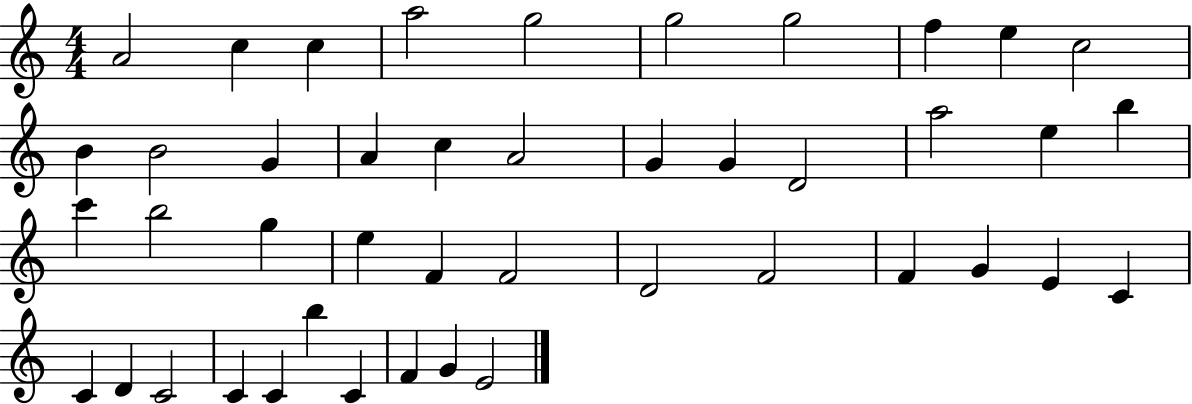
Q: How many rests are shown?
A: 0